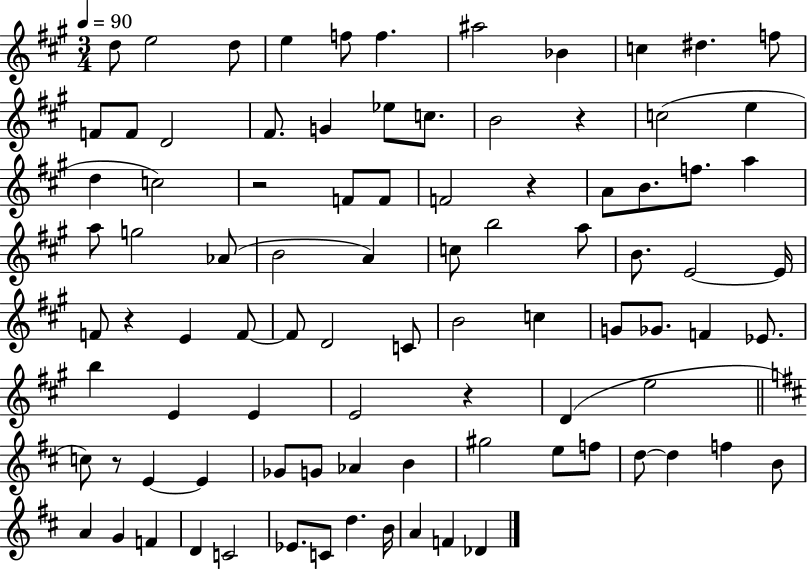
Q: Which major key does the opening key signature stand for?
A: A major